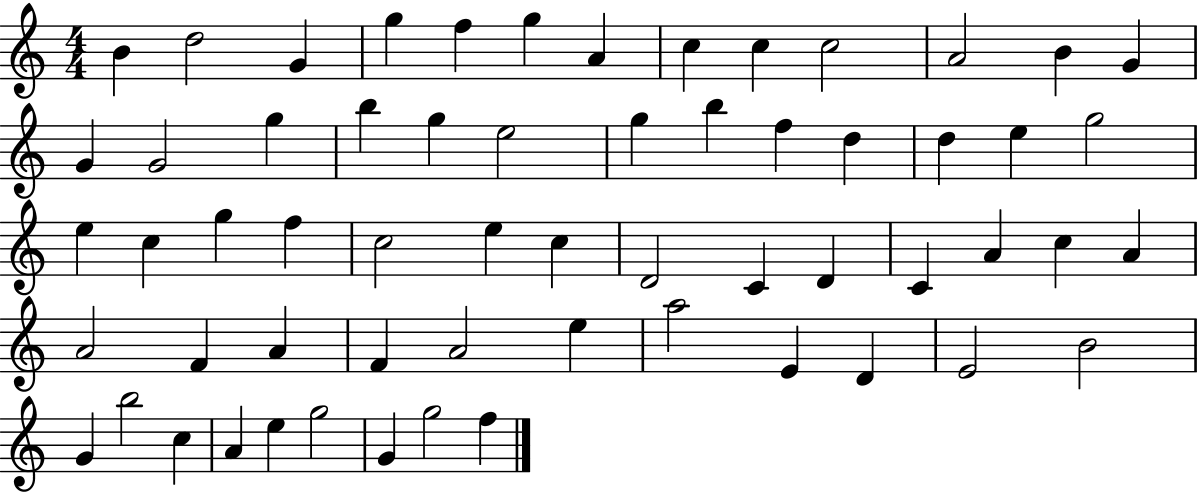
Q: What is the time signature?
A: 4/4